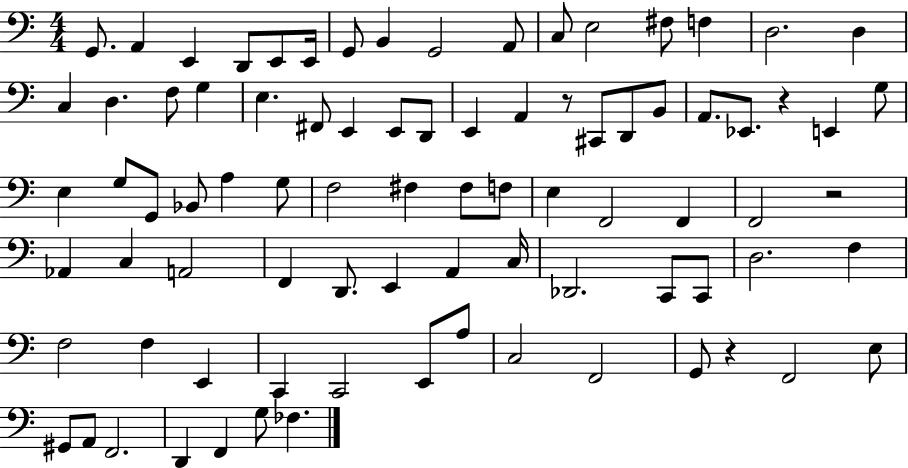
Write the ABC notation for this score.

X:1
T:
M:4/4
L:1/8
K:C clef=bass
G,,3/2 A,,2 E,,2 D,, E,, E,,/2 | G,, B,,2 G,,4 A,, | C, E,4 ^F, =F,2 | D,6 D,2 |
C,2 D,3 F, G,2 | E,3 ^F,, E,,2 E,, D,, | E,,2 A,,2 z ^C,, D,, B,, | A,,3/2 _E,,3/2 z2 =E,,2 G, |
E,2 G, G,, _B,, A,2 G, | F,4 ^F,2 ^F, =F, | E,2 F,,4 F,,2 | F,,4 z4 |
_A,,2 C,2 =A,,4 | F,,2 D,,3/2 E,,2 A,,2 C,/2 | _D,,6 C,, C,, | D,6 F,2 |
F,4 F,2 E,,2 | C,,2 C,,4 E,, A, | C,4 F,,4 | G,, z2 F,,4 E, |
^G,, A,, F,,6 | D,,2 F,,2 G, _F,3 |]